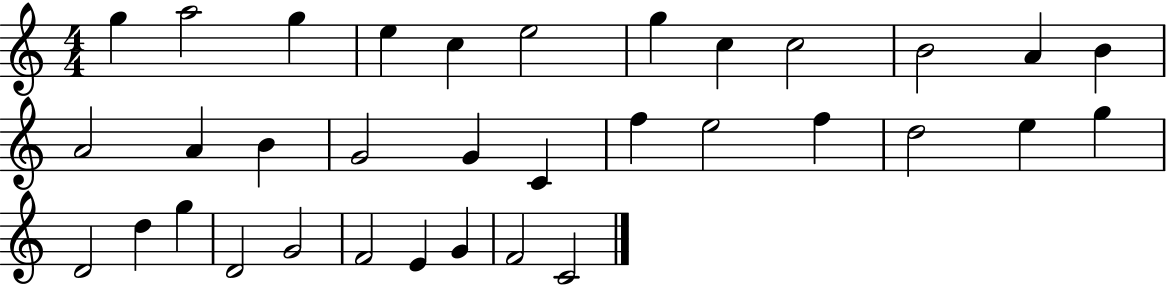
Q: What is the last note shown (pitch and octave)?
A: C4